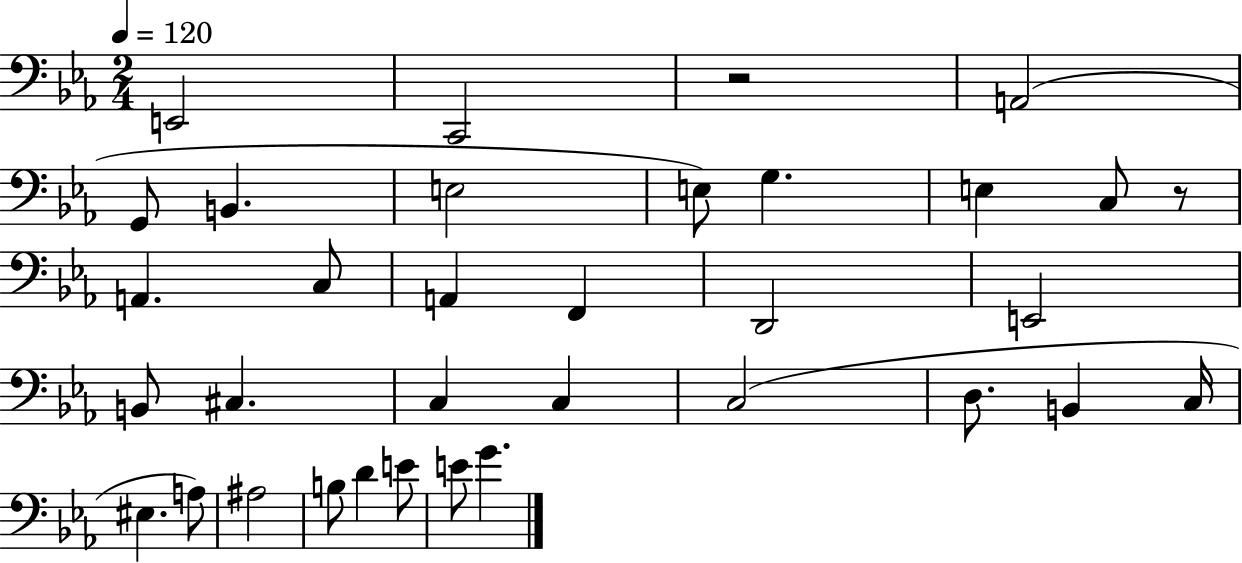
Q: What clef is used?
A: bass